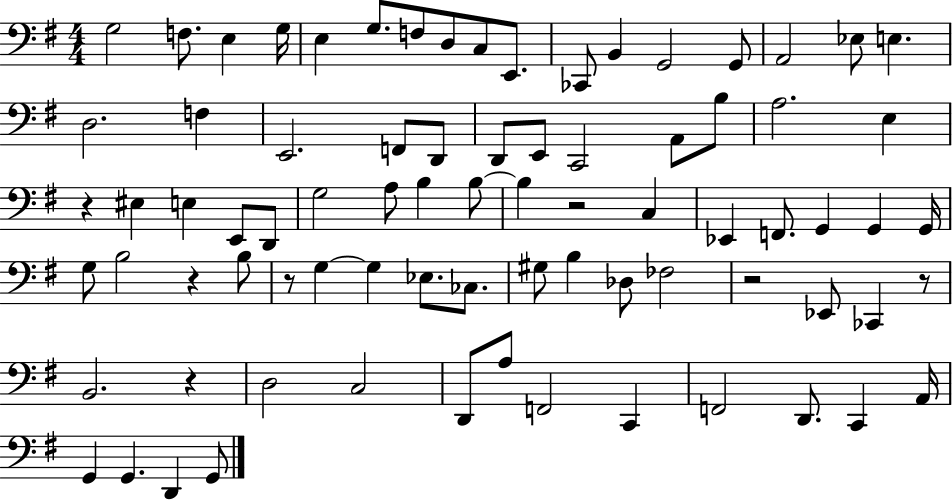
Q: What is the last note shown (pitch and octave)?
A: G2